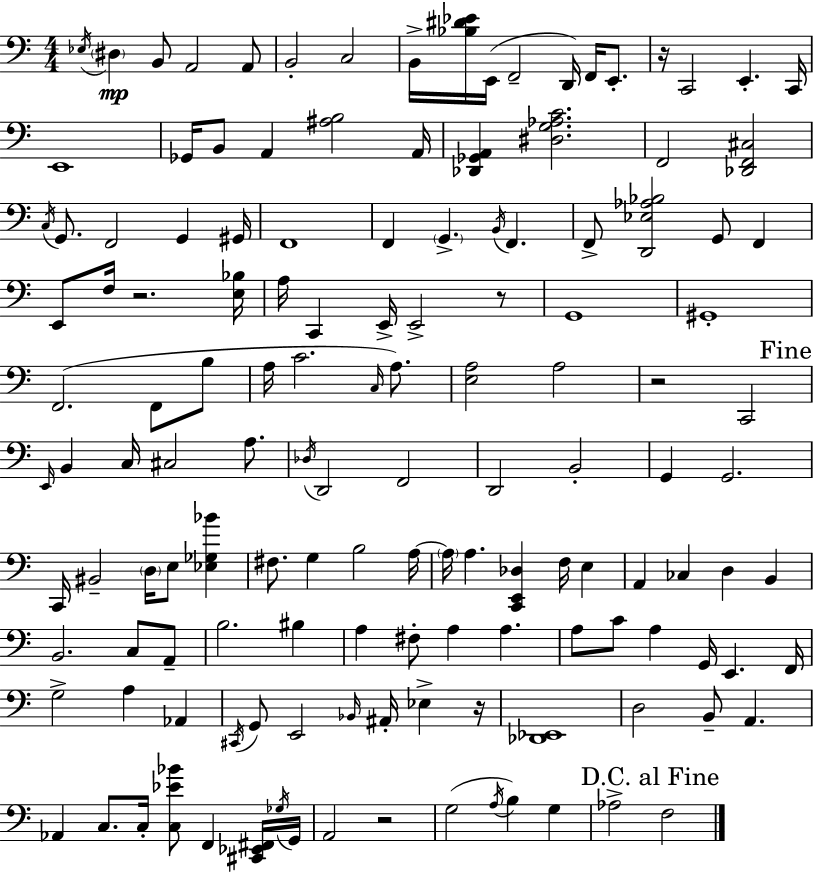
{Eb3/s} D#3/q B2/e A2/h A2/e B2/h C3/h B2/s [Bb3,D#4,Eb4]/s E2/s F2/h D2/s F2/s E2/e. R/s C2/h E2/q. C2/s E2/w Gb2/s B2/e A2/q [A#3,B3]/h A2/s [Db2,Gb2,A2]/q [D#3,G3,Ab3,C4]/h. F2/h [Db2,F2,C#3]/h {C3/s} G2/e. F2/h G2/q G#2/s F2/w F2/q G2/q. {B2/s} F2/q. F2/e [D2,Eb3,Ab3,Bb3]/h G2/e F2/q E2/e F3/s R/h. [E3,Bb3]/s A3/s C2/q E2/s E2/h R/e G2/w G#2/w F2/h. F2/e B3/e A3/s C4/h. {C3/s} A3/e. [E3,A3]/h A3/h R/h C2/h {E2/s} B2/q C3/s C#3/h A3/e. {Db3/s} D2/h F2/h D2/h B2/h G2/q G2/h. C2/s B#2/h D3/s E3/e [Eb3,Gb3,Bb4]/q F#3/e. G3/q B3/h A3/s A3/s A3/q. [C2,E2,Db3]/q F3/s E3/q A2/q Cb3/q D3/q B2/q B2/h. C3/e A2/e B3/h. B#3/q A3/q F#3/e A3/q A3/q. A3/e C4/e A3/q G2/s E2/q. F2/s G3/h A3/q Ab2/q {C#2/s} G2/e E2/h {Bb2/s} A#2/s Eb3/q R/s [Db2,Eb2]/w D3/h B2/e A2/q. Ab2/q C3/e. C3/s [C3,Eb4,Bb4]/e F2/q [C#2,Eb2,F#2]/s {Gb3/s} G2/s A2/h R/h G3/h {A3/s} B3/q G3/q Ab3/h F3/h